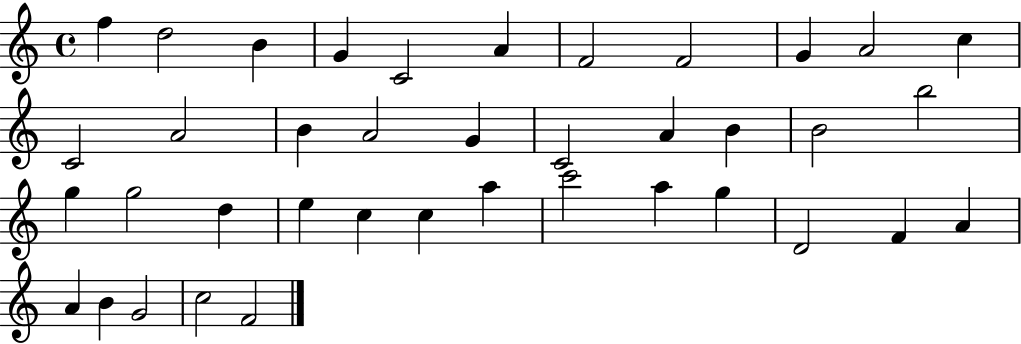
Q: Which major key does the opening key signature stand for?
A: C major